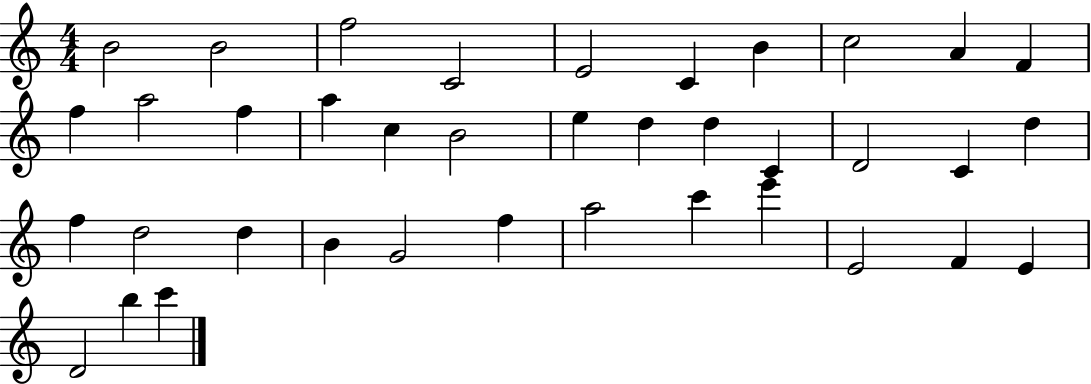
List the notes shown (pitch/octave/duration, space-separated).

B4/h B4/h F5/h C4/h E4/h C4/q B4/q C5/h A4/q F4/q F5/q A5/h F5/q A5/q C5/q B4/h E5/q D5/q D5/q C4/q D4/h C4/q D5/q F5/q D5/h D5/q B4/q G4/h F5/q A5/h C6/q E6/q E4/h F4/q E4/q D4/h B5/q C6/q